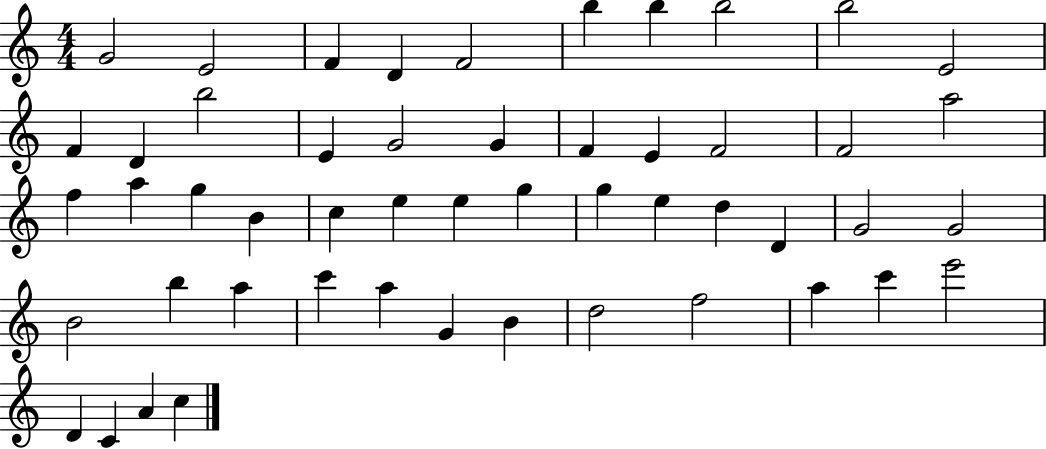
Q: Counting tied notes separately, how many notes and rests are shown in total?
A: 51